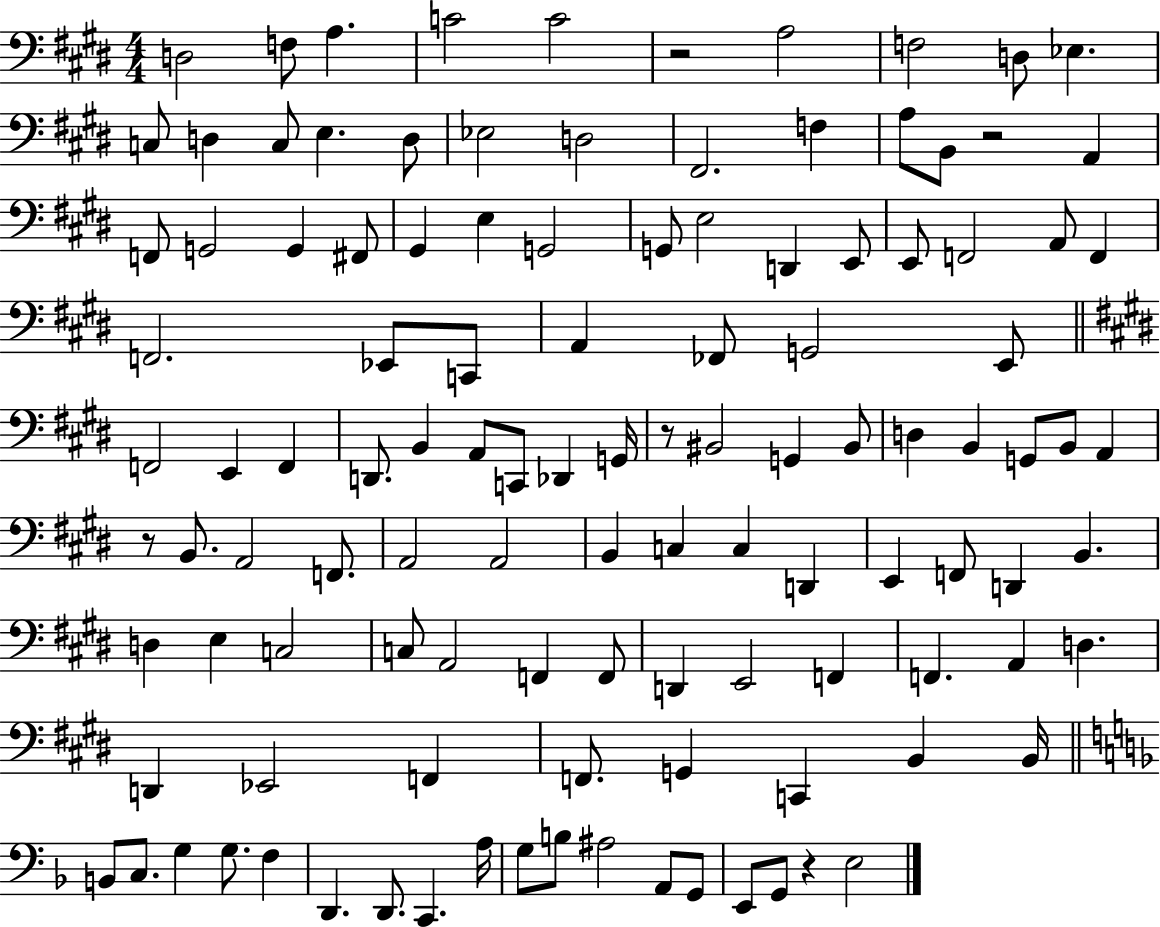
{
  \clef bass
  \numericTimeSignature
  \time 4/4
  \key e \major
  d2 f8 a4. | c'2 c'2 | r2 a2 | f2 d8 ees4. | \break c8 d4 c8 e4. d8 | ees2 d2 | fis,2. f4 | a8 b,8 r2 a,4 | \break f,8 g,2 g,4 fis,8 | gis,4 e4 g,2 | g,8 e2 d,4 e,8 | e,8 f,2 a,8 f,4 | \break f,2. ees,8 c,8 | a,4 fes,8 g,2 e,8 | \bar "||" \break \key e \major f,2 e,4 f,4 | d,8. b,4 a,8 c,8 des,4 g,16 | r8 bis,2 g,4 bis,8 | d4 b,4 g,8 b,8 a,4 | \break r8 b,8. a,2 f,8. | a,2 a,2 | b,4 c4 c4 d,4 | e,4 f,8 d,4 b,4. | \break d4 e4 c2 | c8 a,2 f,4 f,8 | d,4 e,2 f,4 | f,4. a,4 d4. | \break d,4 ees,2 f,4 | f,8. g,4 c,4 b,4 b,16 | \bar "||" \break \key d \minor b,8 c8. g4 g8. f4 | d,4. d,8. c,4. a16 | g8 b8 ais2 a,8 g,8 | e,8 g,8 r4 e2 | \break \bar "|."
}